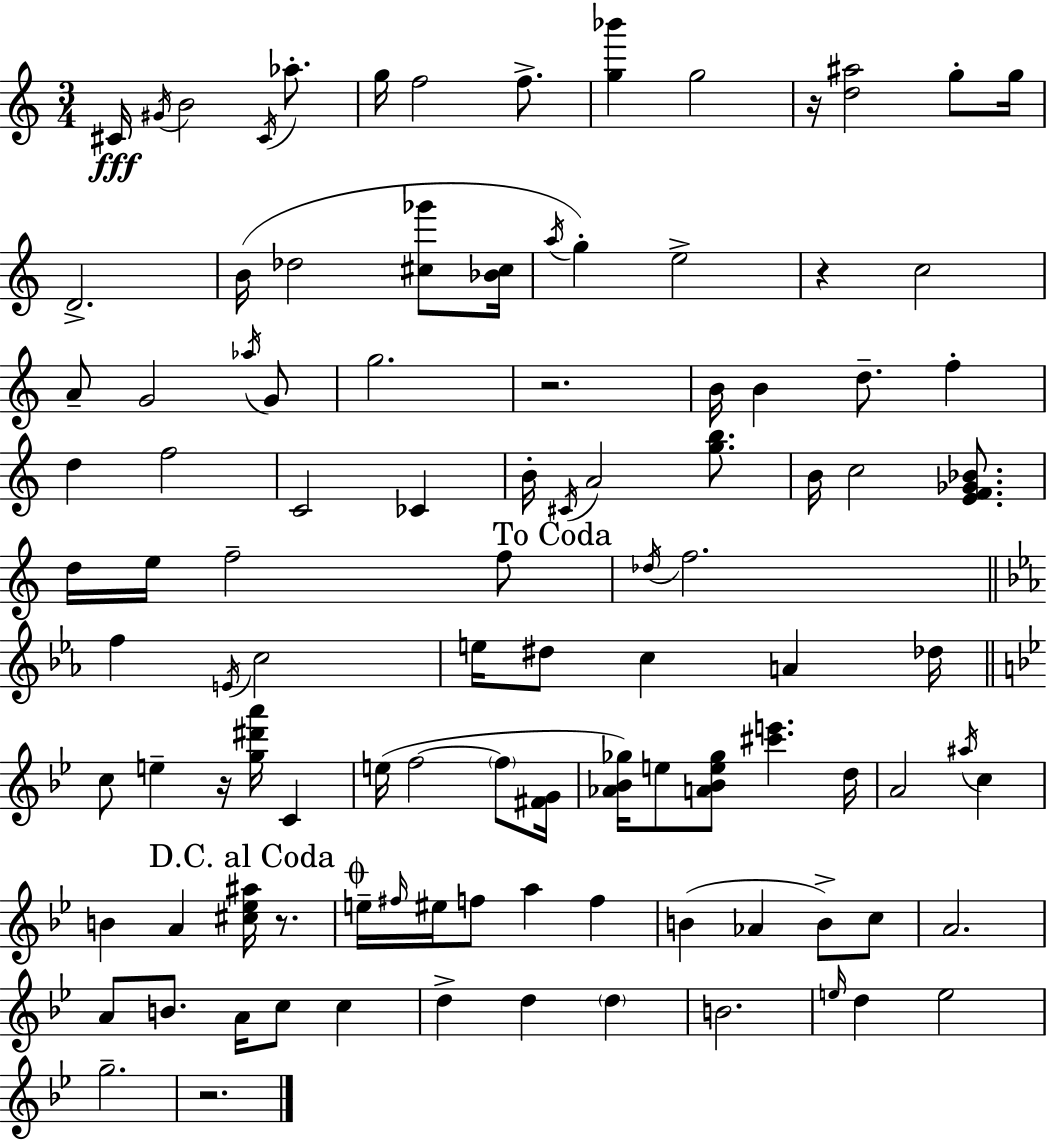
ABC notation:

X:1
T:
M:3/4
L:1/8
K:Am
!fff!^C/2 {/^G/2} B4 {/^C/2} ._a3/2 | g/2 f4 !accent!f3/2 | [g_b']2 g4 | z/2 [d^a]4 .g g/2 |
!accent!D6 | (B/2 _d4 [^c_g'] [_B^c]/2 | {/a/2} .g2) !accent!e4 | z2 c4 |
!tenuto!A G4 {/_a/2} G | g6 | z6 | B/2 B2 !tenuto!d3/2 .f2 |
d2 f4 | C4 _C2 | .B/2 {/^C/2} A4 [gb]3/2 | B/2 c4 [EF_G_B]3/2 |
d/2 e/2 !tenuto!f4 f "^To Coda"| {/_d/2} f6 ||
K:Eb
f2 {/=E/2} c4 | =e/2 ^d c2 =A2 _d/2 ||
K:Gm
c !tenuto!=e2 z/2 [g^d'a']/2 C2 | (=e/2 f4- f [^FG]/2 | [_AB_g]/2) =e [=AB=e_g] [^c'=e']3 d/2 | A4 {/^a/2} c2 |
=B2 A2 [^ce^a]/2 z3/2 "^D.C. al Coda"| !coda!!tenuto!=e/2 {^f/2} ^e/2 =f a2 =f2 | (=B2 _A2 !accent!=B) c | A6 |
A =B3/2 A/2 c c2 | !accent!d2 d2 d2 | =B6 | {=e/2} d2 =e4 |
!tenuto!g6 | z6 |]